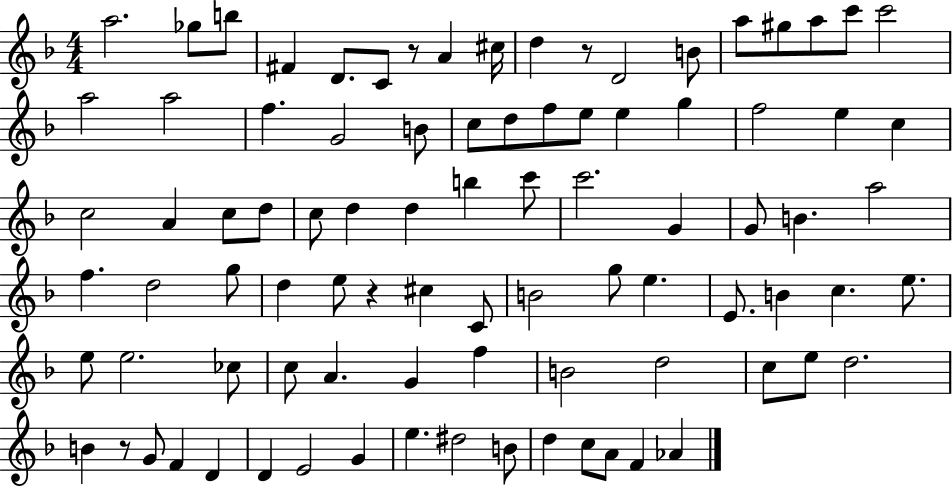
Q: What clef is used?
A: treble